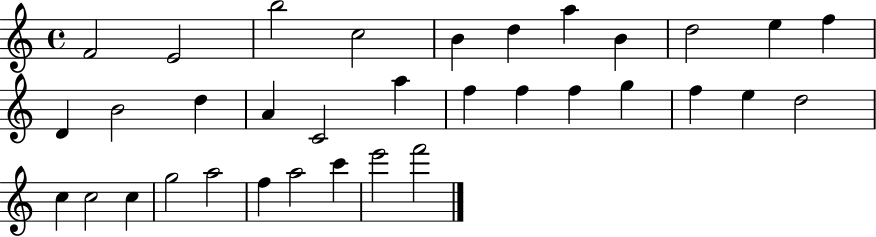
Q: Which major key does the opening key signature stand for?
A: C major